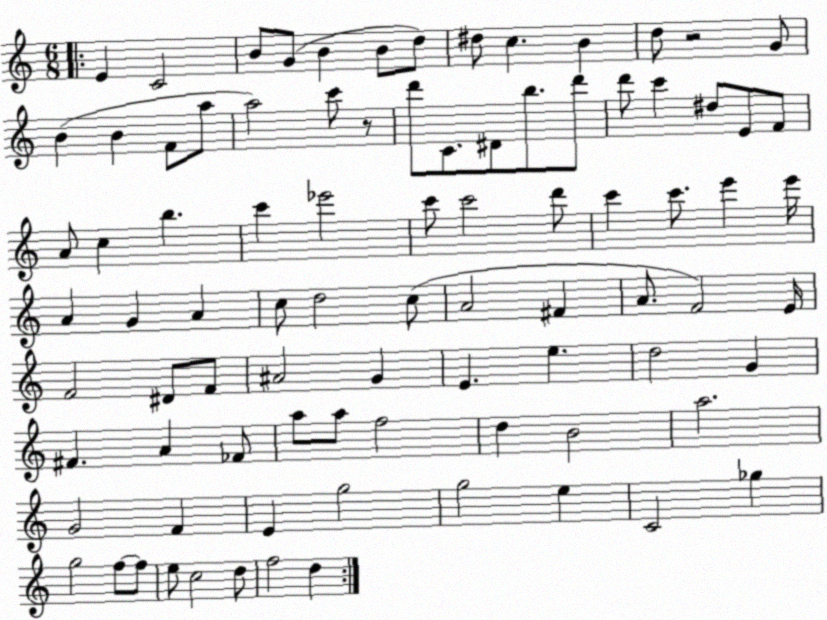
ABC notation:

X:1
T:
M:6/8
L:1/8
K:C
|: E2 C4 | B (G B2 B d) | ^d c3 B2 | d z4 G |
(B2 B2 F a | a4) c' z | d' C3/2 ^D b3/2 =d' | d' c'2 ^d E F |
A c2 b3 | c'2 _e'4 | c' c'4 d' | c'2 c'3/2 e'2 e'/2 |
A2 G2 A2 | c d4 (c | A4 ^F2 | A3/2 F4) E/2 |
F4 ^D F | ^A4 G2 | E3 e3 | d4 G2 |
^F3 A2 _F | a a f4 | d2 B4 | a6 |
G4 F2 | E2 g4 | g4 e2 | C4 _g2 |
g4 f- f | e c4 d | f4 d2 :|